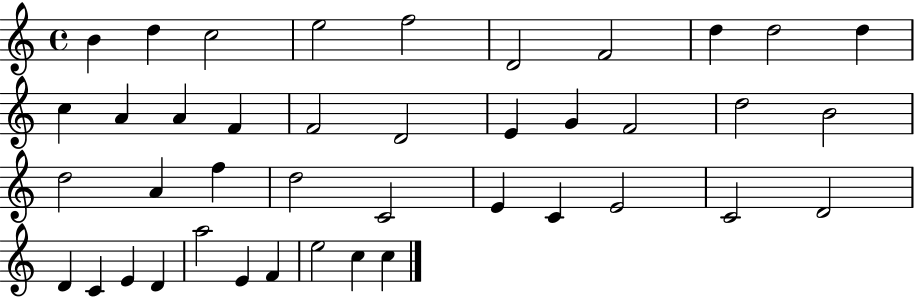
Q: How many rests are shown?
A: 0